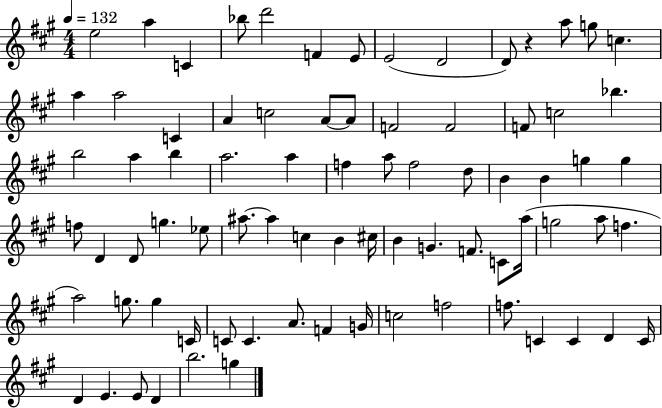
E5/h A5/q C4/q Bb5/e D6/h F4/q E4/e E4/h D4/h D4/e R/q A5/e G5/e C5/q. A5/q A5/h C4/q A4/q C5/h A4/e A4/e F4/h F4/h F4/e C5/h Bb5/q. B5/h A5/q B5/q A5/h. A5/q F5/q A5/e F5/h D5/e B4/q B4/q G5/q G5/q F5/e D4/q D4/e G5/q. Eb5/e A#5/e. A#5/q C5/q B4/q C#5/s B4/q G4/q. F4/e. C4/e A5/s G5/h A5/e F5/q. A5/h G5/e. G5/q C4/s C4/e C4/q. A4/e. F4/q G4/s C5/h F5/h F5/e. C4/q C4/q D4/q C4/s D4/q E4/q. E4/e D4/q B5/h. G5/q